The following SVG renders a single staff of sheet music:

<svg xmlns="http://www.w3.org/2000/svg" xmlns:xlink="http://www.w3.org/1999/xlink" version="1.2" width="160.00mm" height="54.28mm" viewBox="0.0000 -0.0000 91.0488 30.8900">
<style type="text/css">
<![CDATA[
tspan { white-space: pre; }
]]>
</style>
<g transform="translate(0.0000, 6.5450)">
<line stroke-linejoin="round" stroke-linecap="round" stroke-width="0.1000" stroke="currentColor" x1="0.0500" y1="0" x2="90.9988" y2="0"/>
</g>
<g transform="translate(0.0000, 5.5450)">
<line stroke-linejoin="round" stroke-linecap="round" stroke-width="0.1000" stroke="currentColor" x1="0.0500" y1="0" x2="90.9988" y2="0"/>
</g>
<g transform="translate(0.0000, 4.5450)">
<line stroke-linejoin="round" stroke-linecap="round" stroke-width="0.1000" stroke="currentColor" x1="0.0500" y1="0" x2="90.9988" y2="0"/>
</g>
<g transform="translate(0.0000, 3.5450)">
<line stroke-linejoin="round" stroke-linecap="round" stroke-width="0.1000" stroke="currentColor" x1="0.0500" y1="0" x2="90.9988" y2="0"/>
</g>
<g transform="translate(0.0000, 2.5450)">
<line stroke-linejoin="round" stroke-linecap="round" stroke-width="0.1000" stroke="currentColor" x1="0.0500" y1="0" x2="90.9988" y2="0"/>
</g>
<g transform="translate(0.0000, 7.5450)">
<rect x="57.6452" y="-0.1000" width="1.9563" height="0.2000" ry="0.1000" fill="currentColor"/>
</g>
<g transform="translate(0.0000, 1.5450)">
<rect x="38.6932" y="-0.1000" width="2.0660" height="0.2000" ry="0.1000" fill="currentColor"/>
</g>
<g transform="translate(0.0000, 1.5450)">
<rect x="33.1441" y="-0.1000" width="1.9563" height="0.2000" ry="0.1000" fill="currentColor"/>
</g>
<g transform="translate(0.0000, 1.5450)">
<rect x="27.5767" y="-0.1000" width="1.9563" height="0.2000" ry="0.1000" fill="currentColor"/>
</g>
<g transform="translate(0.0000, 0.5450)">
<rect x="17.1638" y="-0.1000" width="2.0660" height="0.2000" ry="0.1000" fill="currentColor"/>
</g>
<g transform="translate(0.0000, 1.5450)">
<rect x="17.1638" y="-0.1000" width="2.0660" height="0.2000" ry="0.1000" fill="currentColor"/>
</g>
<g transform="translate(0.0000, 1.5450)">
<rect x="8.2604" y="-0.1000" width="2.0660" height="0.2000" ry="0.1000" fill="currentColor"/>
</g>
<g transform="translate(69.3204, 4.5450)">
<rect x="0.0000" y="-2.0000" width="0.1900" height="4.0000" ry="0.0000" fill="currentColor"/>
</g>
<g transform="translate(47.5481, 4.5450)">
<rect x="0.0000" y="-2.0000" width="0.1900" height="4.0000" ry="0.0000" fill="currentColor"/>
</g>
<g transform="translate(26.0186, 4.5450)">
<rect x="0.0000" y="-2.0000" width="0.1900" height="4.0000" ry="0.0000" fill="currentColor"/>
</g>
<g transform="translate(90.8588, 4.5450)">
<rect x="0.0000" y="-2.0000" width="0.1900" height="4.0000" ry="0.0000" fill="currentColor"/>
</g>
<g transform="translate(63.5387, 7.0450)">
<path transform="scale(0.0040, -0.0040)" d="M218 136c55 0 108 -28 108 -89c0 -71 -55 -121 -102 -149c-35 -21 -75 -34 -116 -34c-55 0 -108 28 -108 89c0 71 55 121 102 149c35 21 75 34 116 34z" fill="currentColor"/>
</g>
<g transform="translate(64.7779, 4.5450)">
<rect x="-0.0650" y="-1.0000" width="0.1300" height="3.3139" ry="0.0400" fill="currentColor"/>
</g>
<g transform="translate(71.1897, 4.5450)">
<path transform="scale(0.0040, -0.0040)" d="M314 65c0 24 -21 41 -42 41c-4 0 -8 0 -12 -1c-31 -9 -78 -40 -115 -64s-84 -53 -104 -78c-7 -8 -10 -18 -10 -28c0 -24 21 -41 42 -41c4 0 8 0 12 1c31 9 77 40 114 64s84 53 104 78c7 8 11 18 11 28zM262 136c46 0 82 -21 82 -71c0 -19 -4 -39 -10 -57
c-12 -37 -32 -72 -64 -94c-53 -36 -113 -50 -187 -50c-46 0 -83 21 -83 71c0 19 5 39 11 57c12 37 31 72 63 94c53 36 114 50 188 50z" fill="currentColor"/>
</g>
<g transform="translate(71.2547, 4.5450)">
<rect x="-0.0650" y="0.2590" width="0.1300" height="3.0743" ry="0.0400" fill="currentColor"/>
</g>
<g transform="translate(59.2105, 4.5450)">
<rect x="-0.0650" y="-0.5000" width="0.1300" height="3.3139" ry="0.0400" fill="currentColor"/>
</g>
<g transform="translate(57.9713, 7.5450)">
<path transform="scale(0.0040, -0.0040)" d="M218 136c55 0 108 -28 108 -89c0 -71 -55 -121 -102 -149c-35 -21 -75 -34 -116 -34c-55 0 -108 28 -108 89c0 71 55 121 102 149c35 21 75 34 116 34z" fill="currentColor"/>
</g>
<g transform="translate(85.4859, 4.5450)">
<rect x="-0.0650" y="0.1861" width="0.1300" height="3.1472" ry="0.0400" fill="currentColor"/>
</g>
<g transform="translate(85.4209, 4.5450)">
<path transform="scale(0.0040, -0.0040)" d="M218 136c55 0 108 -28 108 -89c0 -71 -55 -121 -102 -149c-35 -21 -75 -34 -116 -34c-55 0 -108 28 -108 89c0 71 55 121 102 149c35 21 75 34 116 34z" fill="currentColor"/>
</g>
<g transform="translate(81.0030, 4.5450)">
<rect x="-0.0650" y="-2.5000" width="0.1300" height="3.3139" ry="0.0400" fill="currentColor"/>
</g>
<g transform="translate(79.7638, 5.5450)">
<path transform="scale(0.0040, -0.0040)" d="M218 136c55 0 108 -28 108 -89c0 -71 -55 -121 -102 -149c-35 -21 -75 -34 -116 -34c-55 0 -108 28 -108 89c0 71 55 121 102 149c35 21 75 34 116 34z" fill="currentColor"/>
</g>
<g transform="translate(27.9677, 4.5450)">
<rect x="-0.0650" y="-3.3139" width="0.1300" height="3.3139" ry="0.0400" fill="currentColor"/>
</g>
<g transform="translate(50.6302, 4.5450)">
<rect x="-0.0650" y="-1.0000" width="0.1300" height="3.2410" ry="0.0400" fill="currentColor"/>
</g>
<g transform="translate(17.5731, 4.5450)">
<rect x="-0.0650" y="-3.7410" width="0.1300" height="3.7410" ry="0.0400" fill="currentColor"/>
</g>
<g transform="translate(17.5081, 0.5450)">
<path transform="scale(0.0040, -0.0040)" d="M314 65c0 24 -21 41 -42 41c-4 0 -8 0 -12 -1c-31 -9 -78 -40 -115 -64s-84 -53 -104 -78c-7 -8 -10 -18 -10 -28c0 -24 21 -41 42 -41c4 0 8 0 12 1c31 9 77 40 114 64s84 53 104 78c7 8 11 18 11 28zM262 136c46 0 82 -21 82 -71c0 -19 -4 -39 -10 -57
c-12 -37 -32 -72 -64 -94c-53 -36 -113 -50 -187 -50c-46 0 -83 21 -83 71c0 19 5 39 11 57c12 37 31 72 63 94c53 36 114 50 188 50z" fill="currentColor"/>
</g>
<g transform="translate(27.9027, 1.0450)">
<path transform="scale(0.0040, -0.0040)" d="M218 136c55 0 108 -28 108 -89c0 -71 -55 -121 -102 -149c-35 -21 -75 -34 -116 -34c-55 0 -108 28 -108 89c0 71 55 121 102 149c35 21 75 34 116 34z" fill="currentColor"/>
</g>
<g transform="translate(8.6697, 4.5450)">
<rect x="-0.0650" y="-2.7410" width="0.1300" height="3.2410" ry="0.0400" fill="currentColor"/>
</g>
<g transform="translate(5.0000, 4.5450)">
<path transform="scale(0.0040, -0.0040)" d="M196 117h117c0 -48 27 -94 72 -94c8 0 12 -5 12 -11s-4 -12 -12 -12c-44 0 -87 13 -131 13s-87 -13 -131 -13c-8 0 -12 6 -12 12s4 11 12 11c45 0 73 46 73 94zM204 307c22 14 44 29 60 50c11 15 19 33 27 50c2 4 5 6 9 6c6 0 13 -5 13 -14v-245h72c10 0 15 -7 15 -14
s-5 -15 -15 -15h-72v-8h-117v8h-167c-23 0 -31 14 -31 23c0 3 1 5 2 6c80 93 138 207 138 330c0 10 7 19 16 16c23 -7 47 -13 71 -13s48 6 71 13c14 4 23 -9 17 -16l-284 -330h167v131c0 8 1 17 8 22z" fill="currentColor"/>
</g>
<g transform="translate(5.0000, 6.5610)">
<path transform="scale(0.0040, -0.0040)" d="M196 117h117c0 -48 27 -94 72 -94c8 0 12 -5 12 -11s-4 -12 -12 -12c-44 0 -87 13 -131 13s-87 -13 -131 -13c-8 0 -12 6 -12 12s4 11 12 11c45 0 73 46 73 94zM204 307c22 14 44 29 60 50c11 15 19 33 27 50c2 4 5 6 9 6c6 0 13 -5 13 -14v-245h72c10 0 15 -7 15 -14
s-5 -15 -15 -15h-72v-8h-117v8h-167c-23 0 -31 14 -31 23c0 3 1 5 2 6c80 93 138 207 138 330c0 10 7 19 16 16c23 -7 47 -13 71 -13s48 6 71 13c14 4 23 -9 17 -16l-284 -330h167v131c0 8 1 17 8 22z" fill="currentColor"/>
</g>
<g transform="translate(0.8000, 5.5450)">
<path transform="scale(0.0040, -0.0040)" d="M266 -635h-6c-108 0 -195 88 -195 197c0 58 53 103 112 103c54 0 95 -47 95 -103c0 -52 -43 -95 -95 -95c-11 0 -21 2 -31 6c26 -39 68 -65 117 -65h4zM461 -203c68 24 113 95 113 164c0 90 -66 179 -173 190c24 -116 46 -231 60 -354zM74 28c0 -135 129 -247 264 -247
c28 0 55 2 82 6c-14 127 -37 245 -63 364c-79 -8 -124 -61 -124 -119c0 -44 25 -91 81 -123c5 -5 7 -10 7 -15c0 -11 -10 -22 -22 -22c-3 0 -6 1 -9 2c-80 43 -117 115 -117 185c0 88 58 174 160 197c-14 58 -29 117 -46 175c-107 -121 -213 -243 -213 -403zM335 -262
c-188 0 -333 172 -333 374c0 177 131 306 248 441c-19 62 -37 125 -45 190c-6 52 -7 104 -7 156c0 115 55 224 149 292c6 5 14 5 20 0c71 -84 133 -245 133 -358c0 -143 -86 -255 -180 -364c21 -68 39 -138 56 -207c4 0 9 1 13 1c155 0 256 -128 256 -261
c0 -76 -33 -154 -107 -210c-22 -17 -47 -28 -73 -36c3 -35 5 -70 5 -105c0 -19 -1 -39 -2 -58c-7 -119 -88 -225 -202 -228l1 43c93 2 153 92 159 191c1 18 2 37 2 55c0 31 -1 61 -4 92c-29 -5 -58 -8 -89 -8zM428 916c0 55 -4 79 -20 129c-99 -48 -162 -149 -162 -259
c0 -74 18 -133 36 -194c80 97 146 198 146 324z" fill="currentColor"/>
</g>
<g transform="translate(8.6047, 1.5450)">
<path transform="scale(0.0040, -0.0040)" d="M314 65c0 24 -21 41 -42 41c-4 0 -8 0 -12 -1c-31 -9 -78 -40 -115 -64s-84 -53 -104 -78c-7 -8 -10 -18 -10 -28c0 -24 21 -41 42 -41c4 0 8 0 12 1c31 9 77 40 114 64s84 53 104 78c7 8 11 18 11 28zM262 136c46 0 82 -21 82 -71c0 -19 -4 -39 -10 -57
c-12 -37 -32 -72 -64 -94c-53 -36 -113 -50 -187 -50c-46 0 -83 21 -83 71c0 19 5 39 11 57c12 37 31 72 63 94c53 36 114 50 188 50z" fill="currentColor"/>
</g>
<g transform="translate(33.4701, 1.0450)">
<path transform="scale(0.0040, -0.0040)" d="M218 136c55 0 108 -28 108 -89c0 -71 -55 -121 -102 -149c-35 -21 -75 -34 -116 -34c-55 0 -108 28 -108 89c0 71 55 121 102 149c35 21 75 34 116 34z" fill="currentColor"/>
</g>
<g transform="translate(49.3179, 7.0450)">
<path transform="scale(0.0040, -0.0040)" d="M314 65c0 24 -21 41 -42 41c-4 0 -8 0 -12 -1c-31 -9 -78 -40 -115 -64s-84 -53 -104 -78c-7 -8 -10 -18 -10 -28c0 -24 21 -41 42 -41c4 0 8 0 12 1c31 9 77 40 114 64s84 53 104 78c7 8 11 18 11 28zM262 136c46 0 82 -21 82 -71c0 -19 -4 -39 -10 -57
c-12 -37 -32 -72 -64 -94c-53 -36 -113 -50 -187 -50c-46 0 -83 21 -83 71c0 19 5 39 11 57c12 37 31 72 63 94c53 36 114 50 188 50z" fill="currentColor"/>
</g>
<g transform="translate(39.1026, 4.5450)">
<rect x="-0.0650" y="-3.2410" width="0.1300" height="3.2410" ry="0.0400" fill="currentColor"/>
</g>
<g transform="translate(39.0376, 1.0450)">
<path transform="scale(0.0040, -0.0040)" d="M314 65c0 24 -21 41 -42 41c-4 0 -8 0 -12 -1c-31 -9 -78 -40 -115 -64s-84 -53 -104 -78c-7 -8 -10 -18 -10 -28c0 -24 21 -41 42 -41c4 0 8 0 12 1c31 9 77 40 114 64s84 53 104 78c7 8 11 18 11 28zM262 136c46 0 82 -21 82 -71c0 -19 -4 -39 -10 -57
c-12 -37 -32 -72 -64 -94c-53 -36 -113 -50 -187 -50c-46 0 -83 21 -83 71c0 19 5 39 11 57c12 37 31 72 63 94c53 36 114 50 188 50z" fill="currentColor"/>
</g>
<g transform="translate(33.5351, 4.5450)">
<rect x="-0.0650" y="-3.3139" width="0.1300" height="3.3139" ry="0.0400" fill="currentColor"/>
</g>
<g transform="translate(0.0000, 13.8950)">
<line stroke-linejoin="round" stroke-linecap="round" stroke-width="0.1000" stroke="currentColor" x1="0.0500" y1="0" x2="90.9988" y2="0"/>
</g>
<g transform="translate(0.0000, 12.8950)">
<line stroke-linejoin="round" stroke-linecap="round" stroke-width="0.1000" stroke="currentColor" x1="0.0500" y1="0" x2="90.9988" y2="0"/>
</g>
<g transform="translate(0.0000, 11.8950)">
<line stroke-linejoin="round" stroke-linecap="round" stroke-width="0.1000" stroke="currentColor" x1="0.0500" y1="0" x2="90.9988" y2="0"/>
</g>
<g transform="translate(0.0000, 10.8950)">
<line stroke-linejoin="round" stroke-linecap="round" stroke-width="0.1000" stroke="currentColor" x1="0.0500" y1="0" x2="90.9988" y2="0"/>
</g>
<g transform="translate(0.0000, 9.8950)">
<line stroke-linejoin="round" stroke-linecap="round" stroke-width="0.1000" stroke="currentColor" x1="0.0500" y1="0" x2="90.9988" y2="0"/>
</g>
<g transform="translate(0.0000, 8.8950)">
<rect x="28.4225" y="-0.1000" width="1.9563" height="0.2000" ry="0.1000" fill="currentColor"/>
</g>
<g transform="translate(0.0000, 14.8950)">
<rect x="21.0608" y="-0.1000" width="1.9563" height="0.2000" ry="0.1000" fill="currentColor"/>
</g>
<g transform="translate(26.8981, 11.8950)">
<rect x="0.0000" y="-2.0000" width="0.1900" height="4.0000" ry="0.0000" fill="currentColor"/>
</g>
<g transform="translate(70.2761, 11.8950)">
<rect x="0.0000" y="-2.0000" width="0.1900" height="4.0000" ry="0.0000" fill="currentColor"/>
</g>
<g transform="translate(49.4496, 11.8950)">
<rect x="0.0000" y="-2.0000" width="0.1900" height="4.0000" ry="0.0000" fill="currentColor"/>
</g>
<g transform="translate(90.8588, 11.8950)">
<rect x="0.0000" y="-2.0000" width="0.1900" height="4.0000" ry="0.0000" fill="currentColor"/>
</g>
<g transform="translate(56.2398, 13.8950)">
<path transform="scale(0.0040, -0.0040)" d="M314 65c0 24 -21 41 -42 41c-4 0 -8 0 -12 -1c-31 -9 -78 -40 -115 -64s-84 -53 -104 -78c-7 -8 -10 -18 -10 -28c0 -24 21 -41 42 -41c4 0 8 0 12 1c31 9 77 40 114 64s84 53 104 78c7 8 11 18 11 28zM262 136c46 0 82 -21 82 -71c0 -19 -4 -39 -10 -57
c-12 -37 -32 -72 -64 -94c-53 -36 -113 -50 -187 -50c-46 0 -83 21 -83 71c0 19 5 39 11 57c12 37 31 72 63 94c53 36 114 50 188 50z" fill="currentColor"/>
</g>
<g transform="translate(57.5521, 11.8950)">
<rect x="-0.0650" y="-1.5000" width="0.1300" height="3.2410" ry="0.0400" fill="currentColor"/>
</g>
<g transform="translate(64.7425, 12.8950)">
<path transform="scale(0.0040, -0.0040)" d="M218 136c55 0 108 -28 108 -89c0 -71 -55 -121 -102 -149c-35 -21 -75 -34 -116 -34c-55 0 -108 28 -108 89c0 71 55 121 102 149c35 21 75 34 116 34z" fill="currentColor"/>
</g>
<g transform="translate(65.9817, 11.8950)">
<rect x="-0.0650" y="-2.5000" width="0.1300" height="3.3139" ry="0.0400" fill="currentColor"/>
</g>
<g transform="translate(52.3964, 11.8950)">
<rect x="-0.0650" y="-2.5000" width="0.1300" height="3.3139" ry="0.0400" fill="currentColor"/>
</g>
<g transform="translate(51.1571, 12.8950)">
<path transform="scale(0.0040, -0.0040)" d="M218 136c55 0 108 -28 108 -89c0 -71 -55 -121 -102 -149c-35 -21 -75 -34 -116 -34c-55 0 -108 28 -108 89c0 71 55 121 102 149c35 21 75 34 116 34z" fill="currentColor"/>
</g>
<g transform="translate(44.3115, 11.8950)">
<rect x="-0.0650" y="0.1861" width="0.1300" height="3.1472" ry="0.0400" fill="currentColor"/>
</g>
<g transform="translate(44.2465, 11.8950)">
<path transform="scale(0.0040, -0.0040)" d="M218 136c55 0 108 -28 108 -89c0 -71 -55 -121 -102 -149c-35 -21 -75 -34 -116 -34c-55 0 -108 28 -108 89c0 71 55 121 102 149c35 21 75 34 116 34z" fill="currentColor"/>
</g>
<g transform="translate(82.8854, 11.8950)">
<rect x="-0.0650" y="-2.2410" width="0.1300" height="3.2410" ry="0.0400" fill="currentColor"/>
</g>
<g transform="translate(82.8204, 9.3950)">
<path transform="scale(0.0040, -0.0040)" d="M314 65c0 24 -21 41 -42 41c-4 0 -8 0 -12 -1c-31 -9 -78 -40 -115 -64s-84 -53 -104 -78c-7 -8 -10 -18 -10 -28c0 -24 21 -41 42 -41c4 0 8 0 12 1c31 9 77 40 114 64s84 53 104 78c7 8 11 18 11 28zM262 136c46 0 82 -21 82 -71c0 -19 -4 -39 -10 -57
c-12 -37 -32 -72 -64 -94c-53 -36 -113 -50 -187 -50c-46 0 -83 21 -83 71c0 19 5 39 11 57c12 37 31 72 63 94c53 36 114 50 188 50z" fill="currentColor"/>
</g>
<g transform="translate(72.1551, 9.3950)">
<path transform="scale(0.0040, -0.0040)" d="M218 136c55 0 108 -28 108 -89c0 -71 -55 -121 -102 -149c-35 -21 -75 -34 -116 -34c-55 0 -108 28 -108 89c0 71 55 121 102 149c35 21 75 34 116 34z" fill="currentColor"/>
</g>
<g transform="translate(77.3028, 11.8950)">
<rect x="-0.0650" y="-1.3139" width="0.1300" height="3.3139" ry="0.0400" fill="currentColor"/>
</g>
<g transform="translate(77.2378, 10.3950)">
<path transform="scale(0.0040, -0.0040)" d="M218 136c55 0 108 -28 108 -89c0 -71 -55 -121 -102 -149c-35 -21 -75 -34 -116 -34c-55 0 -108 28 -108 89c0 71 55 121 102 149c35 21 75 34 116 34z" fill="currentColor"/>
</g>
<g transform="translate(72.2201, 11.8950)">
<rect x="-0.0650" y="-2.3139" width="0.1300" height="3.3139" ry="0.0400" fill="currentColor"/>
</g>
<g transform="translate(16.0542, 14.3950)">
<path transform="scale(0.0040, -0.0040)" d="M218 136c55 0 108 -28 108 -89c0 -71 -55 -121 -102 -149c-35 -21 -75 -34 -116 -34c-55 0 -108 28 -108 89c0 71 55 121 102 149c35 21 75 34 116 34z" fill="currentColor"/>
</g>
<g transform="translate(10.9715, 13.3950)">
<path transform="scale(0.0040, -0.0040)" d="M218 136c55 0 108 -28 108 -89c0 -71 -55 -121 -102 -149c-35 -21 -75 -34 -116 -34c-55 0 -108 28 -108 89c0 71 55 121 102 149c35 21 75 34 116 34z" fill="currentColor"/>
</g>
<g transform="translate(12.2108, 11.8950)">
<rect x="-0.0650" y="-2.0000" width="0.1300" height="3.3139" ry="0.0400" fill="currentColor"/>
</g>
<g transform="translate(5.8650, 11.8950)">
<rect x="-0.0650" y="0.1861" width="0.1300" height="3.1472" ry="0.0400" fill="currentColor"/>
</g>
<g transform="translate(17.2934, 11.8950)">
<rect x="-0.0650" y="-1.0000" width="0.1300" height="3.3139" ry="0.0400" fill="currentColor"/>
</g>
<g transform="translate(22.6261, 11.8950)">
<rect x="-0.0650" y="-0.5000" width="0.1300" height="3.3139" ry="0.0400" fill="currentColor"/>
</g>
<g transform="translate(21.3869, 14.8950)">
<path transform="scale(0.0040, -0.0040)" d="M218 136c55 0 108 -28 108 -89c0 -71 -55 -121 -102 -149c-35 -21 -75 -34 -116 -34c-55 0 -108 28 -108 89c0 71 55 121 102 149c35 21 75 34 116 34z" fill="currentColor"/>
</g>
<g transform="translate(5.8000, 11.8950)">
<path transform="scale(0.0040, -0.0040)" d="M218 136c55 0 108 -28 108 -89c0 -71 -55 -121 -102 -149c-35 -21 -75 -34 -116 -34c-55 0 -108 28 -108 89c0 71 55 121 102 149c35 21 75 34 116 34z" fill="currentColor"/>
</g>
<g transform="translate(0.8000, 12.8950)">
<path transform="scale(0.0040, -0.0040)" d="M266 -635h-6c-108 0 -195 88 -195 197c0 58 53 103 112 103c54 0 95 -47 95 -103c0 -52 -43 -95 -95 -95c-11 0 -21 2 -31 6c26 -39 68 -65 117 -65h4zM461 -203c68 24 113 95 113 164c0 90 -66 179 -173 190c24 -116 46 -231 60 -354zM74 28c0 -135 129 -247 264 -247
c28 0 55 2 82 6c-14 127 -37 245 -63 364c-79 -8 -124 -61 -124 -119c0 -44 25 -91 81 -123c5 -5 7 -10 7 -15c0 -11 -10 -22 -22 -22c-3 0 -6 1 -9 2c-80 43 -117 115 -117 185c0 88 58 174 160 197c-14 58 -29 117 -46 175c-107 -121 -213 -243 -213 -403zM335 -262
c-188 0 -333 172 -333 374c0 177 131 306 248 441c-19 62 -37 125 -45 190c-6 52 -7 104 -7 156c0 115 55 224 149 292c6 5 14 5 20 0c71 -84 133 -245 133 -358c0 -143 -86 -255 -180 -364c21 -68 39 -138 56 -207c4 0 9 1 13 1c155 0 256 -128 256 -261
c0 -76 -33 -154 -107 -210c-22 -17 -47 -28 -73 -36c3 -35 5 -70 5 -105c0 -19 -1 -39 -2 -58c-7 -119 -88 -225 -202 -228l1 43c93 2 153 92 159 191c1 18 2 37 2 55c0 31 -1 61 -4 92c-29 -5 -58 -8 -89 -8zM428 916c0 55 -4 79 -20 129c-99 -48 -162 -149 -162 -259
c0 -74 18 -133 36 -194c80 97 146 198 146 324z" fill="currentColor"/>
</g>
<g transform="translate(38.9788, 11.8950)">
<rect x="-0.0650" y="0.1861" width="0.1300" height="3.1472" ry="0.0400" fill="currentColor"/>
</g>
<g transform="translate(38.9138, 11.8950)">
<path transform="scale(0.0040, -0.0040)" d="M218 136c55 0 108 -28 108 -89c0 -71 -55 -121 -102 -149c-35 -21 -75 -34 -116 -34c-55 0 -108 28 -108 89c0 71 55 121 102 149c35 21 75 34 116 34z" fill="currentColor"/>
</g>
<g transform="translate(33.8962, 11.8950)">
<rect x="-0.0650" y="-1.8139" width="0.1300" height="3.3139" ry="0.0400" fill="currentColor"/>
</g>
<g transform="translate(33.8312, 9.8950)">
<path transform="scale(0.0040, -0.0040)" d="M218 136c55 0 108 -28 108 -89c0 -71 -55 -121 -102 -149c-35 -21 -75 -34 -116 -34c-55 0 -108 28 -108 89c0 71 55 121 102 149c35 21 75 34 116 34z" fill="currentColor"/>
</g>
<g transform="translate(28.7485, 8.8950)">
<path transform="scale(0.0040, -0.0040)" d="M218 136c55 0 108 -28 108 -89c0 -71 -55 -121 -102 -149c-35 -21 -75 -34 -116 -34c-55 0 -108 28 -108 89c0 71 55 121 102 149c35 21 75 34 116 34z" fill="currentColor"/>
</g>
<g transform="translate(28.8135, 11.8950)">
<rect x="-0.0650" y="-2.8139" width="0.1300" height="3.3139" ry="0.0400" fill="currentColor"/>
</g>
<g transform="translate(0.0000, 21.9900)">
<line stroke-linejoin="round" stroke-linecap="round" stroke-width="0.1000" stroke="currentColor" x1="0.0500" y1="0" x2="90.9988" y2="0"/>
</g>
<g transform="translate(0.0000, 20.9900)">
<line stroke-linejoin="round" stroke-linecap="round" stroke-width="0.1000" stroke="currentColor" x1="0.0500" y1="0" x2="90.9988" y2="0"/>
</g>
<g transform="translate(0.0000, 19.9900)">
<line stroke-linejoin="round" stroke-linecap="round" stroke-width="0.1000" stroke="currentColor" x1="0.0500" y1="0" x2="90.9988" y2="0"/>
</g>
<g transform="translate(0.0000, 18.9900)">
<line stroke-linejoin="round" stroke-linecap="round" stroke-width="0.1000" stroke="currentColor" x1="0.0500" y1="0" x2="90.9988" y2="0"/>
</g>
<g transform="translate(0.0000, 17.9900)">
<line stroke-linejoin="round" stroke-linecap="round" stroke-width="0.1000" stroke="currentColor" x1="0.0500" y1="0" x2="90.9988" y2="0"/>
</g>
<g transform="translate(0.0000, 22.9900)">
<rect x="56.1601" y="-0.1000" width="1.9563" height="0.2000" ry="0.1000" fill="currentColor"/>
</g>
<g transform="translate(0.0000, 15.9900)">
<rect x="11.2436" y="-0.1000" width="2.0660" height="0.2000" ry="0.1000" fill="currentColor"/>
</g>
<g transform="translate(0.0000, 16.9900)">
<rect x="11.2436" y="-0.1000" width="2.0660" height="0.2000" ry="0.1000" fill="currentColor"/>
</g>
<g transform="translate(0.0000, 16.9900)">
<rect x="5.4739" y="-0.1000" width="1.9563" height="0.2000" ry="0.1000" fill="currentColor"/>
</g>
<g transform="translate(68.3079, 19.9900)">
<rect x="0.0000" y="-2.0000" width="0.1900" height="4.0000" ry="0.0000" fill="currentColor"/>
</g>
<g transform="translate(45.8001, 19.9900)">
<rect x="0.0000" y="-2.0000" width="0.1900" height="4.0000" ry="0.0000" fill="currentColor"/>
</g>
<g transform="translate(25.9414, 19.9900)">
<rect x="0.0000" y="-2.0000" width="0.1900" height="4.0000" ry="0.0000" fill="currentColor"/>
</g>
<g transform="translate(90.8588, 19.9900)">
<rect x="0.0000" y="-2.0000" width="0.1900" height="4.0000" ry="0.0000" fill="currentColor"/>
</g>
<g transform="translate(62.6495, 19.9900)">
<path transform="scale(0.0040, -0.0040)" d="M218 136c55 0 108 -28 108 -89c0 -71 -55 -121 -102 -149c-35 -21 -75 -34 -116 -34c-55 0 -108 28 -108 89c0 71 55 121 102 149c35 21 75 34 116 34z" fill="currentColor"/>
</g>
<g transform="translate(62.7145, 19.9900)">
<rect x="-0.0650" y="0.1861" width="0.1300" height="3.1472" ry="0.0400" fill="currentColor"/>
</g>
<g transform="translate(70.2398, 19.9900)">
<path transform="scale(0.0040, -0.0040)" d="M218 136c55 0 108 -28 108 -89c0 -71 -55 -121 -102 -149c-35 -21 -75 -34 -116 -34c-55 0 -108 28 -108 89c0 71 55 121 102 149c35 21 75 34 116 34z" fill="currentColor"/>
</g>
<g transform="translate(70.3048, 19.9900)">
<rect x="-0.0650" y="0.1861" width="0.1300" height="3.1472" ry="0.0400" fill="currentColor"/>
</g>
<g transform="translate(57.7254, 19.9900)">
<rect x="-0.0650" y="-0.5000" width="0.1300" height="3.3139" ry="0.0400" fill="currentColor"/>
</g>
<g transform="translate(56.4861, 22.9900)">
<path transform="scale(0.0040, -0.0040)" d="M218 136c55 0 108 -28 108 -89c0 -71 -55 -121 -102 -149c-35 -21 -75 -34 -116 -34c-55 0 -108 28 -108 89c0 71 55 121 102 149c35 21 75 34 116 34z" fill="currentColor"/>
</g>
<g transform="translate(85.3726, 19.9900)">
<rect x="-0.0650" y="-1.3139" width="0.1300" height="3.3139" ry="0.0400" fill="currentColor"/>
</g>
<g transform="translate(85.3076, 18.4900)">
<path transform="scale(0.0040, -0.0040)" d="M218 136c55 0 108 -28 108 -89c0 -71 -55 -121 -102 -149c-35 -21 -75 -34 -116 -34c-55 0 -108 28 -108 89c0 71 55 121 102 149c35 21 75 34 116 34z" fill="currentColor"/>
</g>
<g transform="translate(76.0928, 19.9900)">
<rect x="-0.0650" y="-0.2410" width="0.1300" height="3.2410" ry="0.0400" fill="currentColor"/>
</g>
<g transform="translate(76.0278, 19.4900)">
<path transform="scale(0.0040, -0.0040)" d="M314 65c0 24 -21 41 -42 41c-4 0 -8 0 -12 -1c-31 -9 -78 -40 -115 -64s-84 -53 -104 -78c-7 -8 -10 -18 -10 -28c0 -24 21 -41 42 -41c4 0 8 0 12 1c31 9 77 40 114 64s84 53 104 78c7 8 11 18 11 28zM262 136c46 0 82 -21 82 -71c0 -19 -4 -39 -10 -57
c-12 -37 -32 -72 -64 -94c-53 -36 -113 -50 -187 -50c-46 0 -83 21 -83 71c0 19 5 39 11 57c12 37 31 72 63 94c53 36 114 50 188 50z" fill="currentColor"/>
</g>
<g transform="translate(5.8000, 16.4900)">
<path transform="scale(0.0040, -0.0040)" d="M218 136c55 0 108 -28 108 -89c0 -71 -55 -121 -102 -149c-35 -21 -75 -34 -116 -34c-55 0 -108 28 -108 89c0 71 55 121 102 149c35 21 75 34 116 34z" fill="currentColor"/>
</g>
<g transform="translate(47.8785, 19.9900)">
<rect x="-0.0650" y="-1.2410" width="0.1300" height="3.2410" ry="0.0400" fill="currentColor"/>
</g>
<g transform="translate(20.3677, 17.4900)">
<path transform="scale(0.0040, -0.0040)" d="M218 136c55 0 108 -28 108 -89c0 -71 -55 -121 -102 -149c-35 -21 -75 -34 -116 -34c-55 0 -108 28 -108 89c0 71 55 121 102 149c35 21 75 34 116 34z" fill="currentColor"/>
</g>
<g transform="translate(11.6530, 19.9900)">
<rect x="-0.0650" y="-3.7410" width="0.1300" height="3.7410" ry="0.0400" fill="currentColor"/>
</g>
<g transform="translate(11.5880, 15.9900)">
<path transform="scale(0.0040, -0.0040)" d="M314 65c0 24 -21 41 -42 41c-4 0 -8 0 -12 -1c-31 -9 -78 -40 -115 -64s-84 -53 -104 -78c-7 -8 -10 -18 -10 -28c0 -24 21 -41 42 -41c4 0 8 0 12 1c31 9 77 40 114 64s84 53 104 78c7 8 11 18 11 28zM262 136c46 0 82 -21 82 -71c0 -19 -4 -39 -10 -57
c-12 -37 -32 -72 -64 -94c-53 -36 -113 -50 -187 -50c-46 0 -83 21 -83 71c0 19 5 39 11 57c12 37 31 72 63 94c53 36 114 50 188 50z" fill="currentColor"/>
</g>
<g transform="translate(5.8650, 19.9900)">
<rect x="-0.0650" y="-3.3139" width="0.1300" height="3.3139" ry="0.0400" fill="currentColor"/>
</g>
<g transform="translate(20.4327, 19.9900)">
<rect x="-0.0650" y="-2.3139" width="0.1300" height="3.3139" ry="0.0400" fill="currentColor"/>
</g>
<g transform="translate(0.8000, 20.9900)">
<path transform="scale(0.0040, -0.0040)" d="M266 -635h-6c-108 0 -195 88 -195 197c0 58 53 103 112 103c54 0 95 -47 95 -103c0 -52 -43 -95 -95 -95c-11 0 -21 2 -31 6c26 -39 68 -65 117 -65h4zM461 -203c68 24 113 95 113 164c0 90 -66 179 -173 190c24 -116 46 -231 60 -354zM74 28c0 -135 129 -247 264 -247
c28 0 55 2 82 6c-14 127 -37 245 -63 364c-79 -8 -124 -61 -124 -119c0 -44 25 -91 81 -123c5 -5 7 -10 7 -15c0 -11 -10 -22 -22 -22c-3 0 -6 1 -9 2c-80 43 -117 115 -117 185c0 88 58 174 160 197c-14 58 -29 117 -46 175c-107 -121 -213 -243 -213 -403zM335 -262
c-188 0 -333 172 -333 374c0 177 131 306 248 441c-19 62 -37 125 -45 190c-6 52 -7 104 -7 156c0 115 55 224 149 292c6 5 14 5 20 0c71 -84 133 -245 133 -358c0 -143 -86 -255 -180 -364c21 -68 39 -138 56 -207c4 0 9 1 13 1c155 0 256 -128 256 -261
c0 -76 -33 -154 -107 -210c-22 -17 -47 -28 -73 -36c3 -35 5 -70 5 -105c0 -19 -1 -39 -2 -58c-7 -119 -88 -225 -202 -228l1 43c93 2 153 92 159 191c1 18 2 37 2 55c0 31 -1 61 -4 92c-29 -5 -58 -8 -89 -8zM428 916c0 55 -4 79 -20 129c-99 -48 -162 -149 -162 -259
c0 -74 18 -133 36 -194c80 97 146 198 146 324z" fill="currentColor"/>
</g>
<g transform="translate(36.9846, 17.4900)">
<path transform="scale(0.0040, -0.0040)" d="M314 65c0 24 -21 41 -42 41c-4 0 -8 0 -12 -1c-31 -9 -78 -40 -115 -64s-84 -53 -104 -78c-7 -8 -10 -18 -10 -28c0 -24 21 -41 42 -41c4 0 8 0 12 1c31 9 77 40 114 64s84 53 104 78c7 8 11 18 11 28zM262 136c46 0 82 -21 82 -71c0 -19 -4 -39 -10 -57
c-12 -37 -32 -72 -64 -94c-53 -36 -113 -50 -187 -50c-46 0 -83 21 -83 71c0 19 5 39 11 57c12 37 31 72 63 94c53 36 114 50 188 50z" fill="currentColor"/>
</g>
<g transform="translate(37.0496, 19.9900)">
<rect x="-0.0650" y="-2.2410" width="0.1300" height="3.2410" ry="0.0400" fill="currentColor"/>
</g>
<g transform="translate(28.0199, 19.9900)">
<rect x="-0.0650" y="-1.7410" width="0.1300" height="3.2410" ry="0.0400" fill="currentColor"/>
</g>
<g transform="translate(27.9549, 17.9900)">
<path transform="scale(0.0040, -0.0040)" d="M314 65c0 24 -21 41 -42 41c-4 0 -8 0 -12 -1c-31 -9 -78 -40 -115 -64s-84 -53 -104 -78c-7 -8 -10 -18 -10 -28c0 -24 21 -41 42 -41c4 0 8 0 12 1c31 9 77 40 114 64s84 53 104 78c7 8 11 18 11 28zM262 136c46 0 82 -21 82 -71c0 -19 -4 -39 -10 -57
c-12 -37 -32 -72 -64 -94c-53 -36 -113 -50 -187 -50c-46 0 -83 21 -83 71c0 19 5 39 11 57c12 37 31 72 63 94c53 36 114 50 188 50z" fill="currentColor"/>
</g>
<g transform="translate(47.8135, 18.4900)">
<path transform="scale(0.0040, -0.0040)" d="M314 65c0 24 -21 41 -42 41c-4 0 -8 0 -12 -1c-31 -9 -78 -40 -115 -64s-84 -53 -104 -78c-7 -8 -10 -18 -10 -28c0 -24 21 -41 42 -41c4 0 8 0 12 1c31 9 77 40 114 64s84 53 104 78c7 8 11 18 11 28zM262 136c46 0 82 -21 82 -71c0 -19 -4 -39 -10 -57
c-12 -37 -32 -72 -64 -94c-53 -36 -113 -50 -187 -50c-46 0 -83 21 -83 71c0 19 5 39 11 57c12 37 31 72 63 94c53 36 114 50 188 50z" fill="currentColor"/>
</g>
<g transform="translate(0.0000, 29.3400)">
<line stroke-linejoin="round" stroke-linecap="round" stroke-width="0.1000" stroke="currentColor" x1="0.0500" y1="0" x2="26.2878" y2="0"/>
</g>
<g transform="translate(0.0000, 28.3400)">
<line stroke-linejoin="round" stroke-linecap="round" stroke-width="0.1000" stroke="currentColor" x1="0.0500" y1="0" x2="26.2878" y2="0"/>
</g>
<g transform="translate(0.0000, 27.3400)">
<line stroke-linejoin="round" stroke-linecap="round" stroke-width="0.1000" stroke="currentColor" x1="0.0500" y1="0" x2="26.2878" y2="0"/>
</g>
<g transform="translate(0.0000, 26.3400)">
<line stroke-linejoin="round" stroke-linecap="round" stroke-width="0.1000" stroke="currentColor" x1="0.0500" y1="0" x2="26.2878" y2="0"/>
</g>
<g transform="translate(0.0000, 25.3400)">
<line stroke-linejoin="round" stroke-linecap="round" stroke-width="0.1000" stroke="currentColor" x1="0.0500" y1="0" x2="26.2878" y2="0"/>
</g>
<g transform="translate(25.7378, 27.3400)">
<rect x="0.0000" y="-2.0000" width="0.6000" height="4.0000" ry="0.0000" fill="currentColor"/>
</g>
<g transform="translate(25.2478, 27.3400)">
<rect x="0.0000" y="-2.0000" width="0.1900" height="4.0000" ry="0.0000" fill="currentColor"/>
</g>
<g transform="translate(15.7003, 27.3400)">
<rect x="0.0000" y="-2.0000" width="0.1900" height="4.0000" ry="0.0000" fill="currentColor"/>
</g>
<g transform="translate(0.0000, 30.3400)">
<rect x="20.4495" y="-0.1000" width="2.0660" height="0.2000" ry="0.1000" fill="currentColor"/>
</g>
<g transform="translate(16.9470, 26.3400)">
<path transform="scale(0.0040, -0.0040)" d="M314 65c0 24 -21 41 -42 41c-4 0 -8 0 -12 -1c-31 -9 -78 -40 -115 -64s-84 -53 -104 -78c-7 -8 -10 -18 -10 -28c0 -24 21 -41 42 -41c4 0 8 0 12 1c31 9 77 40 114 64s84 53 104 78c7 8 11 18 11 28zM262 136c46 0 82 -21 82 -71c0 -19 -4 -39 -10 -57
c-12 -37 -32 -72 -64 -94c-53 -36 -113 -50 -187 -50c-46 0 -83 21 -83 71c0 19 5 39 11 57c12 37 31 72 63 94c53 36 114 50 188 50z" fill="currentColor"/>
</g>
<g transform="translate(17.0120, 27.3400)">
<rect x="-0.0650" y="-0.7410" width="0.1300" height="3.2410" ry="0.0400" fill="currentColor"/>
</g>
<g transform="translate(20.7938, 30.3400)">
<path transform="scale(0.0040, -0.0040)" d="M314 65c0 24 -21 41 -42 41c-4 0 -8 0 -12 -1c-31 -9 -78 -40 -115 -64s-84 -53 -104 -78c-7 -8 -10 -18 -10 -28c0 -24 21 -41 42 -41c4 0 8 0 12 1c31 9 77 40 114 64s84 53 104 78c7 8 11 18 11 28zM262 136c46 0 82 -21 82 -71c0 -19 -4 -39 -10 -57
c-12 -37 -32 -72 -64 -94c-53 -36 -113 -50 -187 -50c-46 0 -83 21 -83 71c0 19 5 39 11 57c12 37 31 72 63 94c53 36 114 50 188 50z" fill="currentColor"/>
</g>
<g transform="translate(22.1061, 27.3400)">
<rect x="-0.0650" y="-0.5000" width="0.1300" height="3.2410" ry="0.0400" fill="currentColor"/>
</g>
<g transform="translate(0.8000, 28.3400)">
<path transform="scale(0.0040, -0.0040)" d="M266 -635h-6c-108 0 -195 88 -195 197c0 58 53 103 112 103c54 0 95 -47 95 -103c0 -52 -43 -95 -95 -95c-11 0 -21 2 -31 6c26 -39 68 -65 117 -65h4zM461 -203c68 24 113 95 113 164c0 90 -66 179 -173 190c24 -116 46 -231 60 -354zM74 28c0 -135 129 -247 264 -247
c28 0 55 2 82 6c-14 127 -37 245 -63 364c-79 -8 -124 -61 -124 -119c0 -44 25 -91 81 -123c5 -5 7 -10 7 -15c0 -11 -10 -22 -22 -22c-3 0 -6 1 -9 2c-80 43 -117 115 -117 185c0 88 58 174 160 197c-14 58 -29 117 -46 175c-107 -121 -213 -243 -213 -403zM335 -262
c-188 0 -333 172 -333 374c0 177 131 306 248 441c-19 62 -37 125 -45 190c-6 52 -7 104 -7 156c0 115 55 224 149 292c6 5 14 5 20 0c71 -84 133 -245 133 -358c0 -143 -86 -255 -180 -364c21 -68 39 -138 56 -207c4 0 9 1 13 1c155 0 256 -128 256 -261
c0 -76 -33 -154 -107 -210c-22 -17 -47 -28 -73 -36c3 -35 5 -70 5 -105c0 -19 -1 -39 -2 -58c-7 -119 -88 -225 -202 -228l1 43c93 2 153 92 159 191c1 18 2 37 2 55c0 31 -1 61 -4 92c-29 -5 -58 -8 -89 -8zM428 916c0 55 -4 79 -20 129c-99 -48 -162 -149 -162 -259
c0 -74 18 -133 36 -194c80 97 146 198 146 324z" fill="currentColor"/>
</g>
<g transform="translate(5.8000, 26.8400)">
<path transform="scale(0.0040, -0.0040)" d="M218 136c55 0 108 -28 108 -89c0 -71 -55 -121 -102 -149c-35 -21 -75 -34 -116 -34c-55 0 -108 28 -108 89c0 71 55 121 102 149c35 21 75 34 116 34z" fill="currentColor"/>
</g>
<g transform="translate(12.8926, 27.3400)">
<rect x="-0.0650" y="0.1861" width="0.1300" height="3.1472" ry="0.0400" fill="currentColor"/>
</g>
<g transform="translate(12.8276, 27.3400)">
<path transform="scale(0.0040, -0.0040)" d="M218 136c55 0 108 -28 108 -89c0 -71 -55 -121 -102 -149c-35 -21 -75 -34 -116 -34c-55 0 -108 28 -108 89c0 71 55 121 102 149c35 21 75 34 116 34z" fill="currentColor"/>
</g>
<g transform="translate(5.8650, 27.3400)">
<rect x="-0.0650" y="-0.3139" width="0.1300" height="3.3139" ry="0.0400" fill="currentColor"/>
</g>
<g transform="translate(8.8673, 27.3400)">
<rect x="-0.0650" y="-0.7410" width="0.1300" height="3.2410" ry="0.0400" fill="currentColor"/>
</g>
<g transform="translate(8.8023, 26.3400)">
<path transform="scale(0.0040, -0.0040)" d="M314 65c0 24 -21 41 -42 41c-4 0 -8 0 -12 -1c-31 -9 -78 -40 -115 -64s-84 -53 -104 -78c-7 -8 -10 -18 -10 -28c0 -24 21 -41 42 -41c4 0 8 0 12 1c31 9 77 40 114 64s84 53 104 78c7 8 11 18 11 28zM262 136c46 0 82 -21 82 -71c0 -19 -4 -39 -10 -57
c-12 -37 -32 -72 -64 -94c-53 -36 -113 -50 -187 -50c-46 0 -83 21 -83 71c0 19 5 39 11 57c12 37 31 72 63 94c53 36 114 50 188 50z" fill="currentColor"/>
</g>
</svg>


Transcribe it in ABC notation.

X:1
T:
M:4/4
L:1/8
K:C
a4 c'4 | b2 b2 b4 | D4 C2 D2 | B4 G2 B2 |
B2 F2 D2 C2 | a2 f2 B2 B2 | G2 E4 G2 | g2 e2 g4 |
b2 c'4 g2 | f4 g4 | e4 C2 B2 | B2 c4 e2 |
c2 d4 B2 | d4 C4 |]